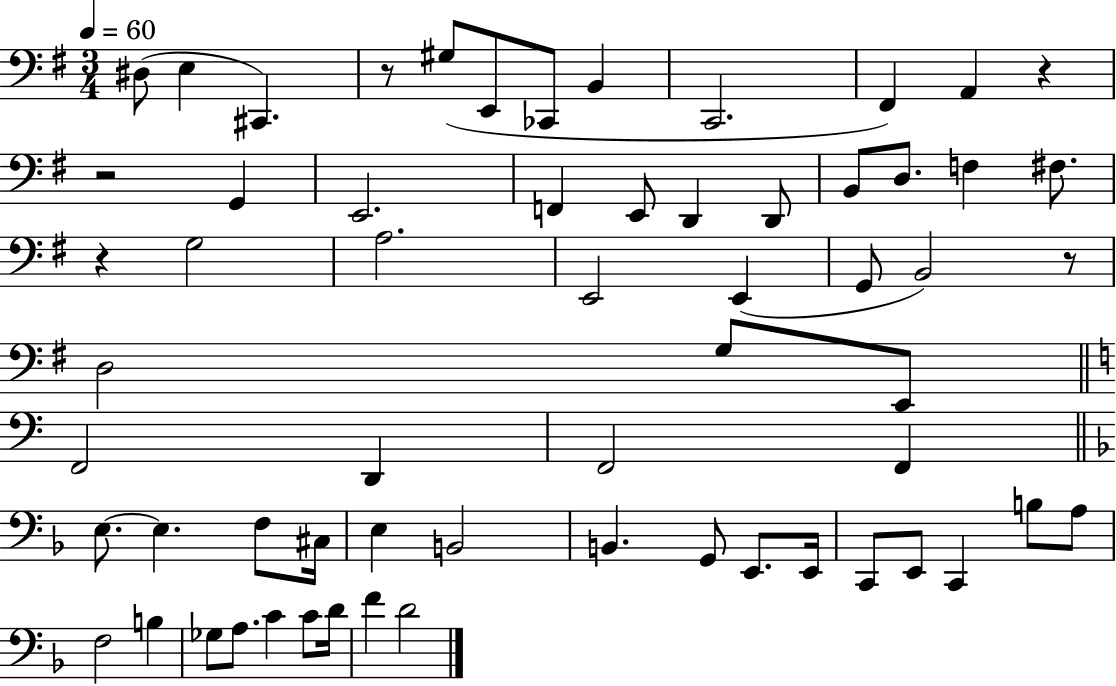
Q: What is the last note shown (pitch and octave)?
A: D4